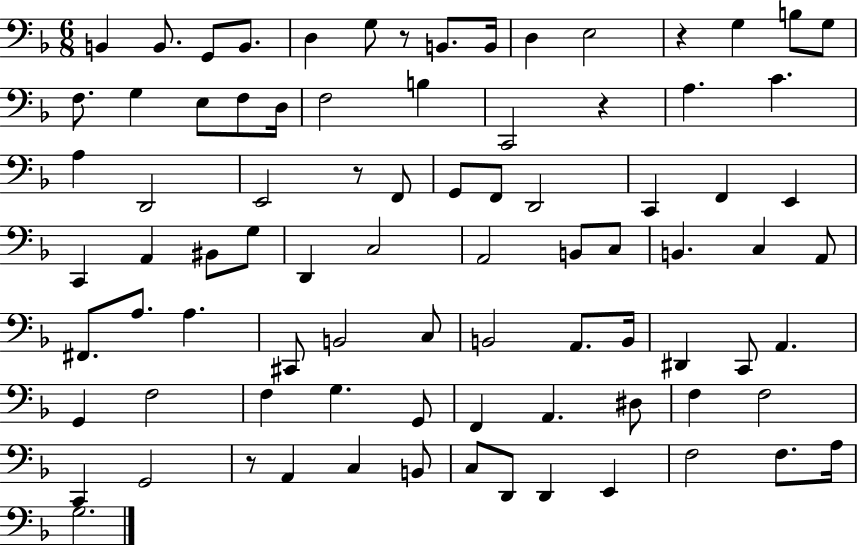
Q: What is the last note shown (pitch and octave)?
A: G3